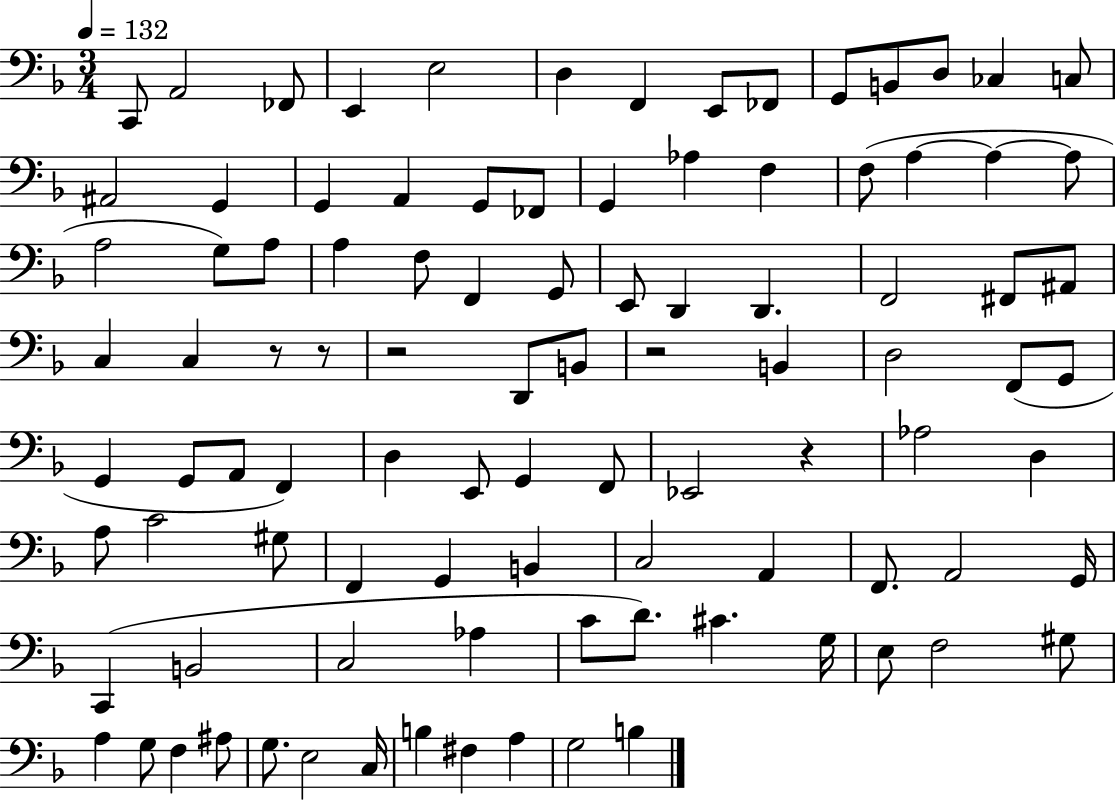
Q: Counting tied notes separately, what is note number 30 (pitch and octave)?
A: A3